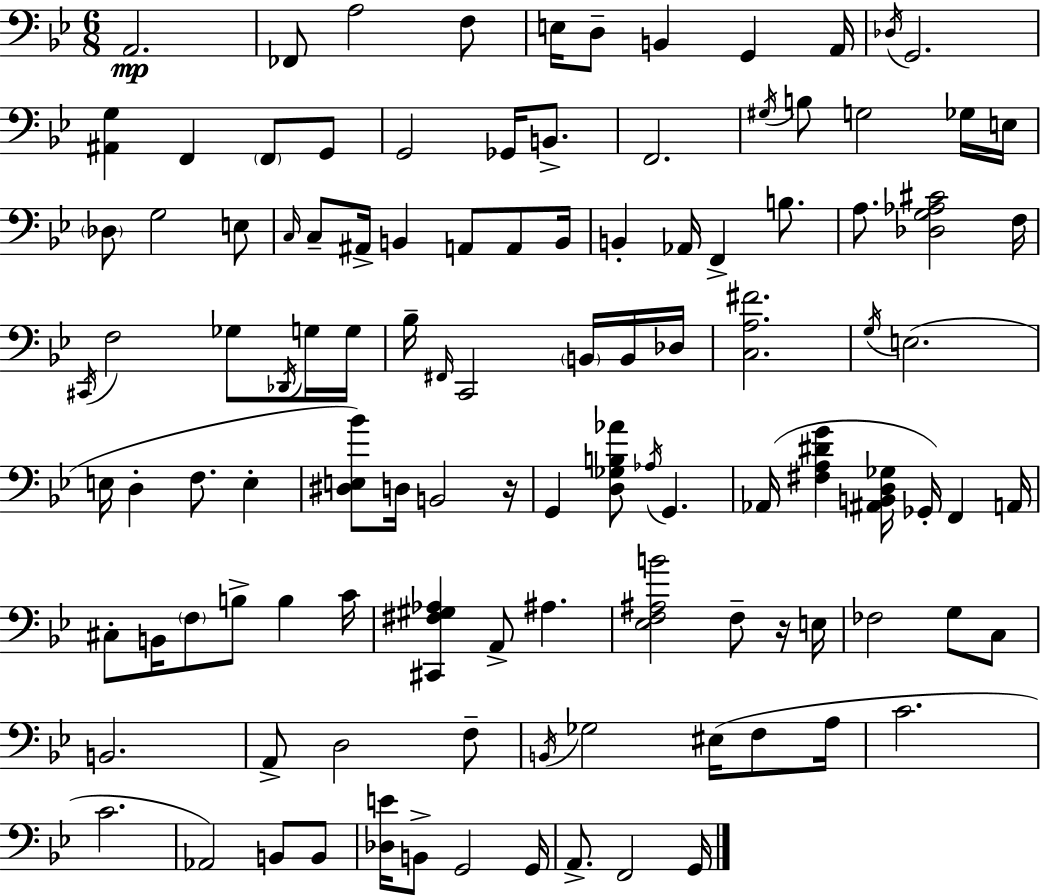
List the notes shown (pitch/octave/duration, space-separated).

A2/h. Fb2/e A3/h F3/e E3/s D3/e B2/q G2/q A2/s {Db3/s} G2/h. [A#2,G3]/q F2/q F2/e G2/e G2/h Gb2/s B2/e. F2/h. {G#3/s} B3/e G3/h Gb3/s E3/s Db3/e G3/h E3/e {C3/s} C3/e A#2/s B2/q A2/e A2/e B2/s B2/q Ab2/s F2/q B3/e. A3/e. [Db3,G3,Ab3,C#4]/h F3/s {C#2/s} F3/h Gb3/e {Db2/s} G3/s G3/s Bb3/s {F#2/s} C2/h B2/s B2/s Db3/s [C3,A3,F#4]/h. {G3/s} E3/h. E3/s D3/q F3/e. E3/q [D#3,E3,Bb4]/e D3/s B2/h R/s G2/q [D3,Gb3,B3,Ab4]/e {Ab3/s} G2/q. Ab2/s [F#3,A3,D#4,G4]/q [A#2,B2,D3,Gb3]/s Gb2/s F2/q A2/s C#3/e B2/s F3/e B3/e B3/q C4/s [C#2,F#3,G#3,Ab3]/q A2/e A#3/q. [Eb3,F3,A#3,B4]/h F3/e R/s E3/s Fb3/h G3/e C3/e B2/h. A2/e D3/h F3/e {B2/s} Gb3/h E#3/s F3/e A3/s C4/h. C4/h. Ab2/h B2/e B2/e [Db3,E4]/s B2/e G2/h G2/s A2/e. F2/h G2/s